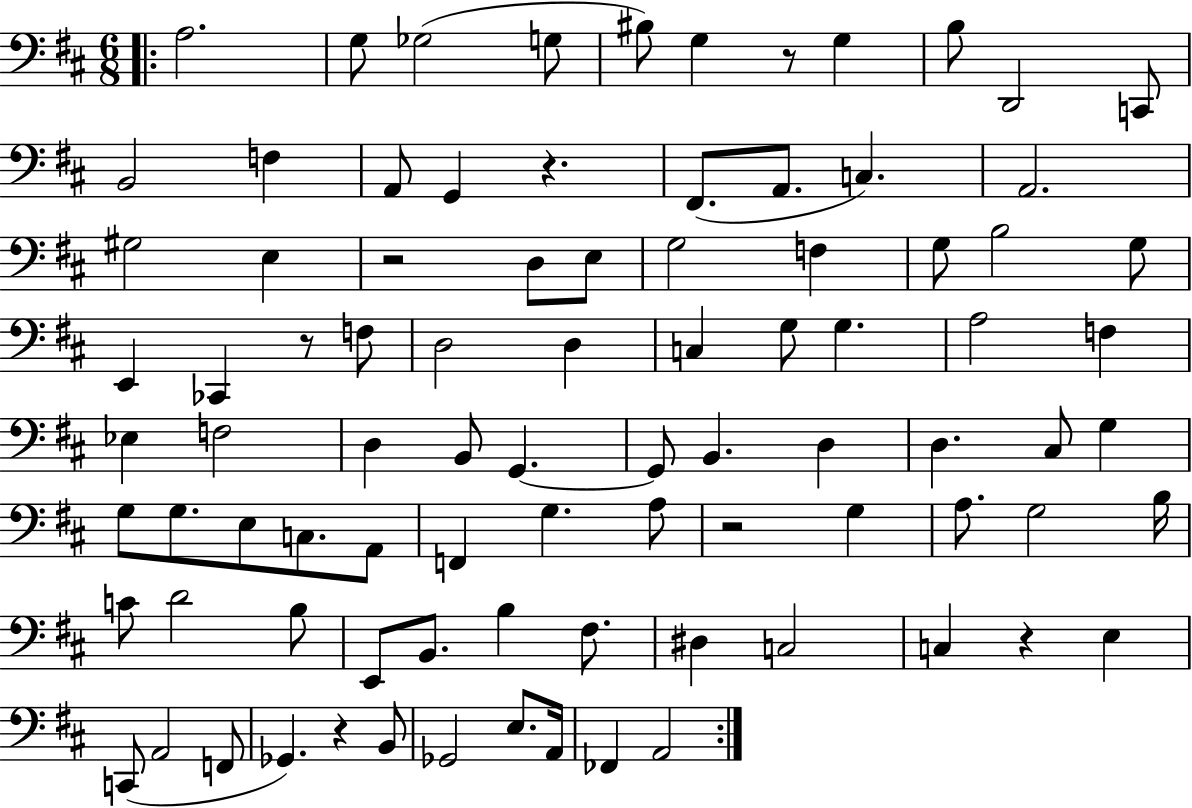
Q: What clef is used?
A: bass